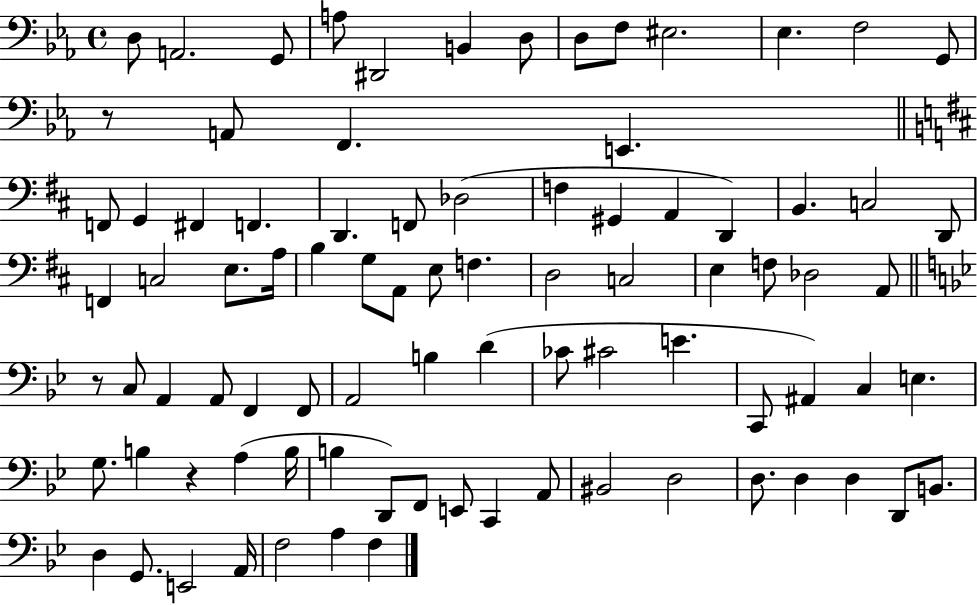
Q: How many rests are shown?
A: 3